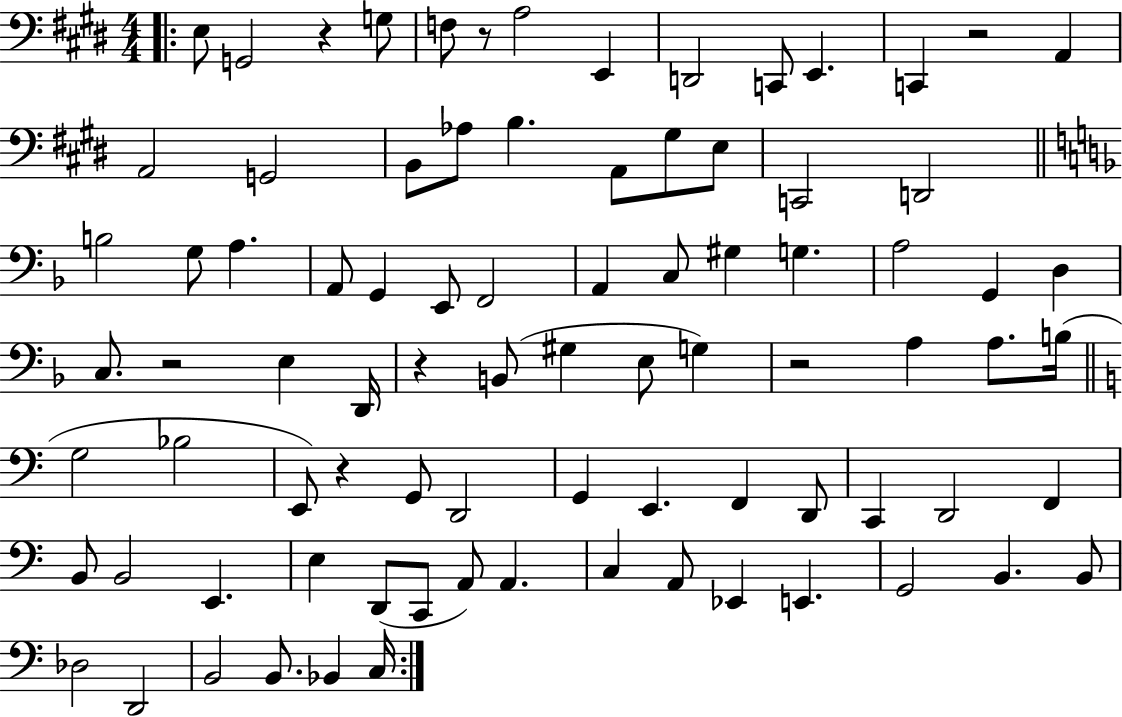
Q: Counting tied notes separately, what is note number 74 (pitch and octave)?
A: D2